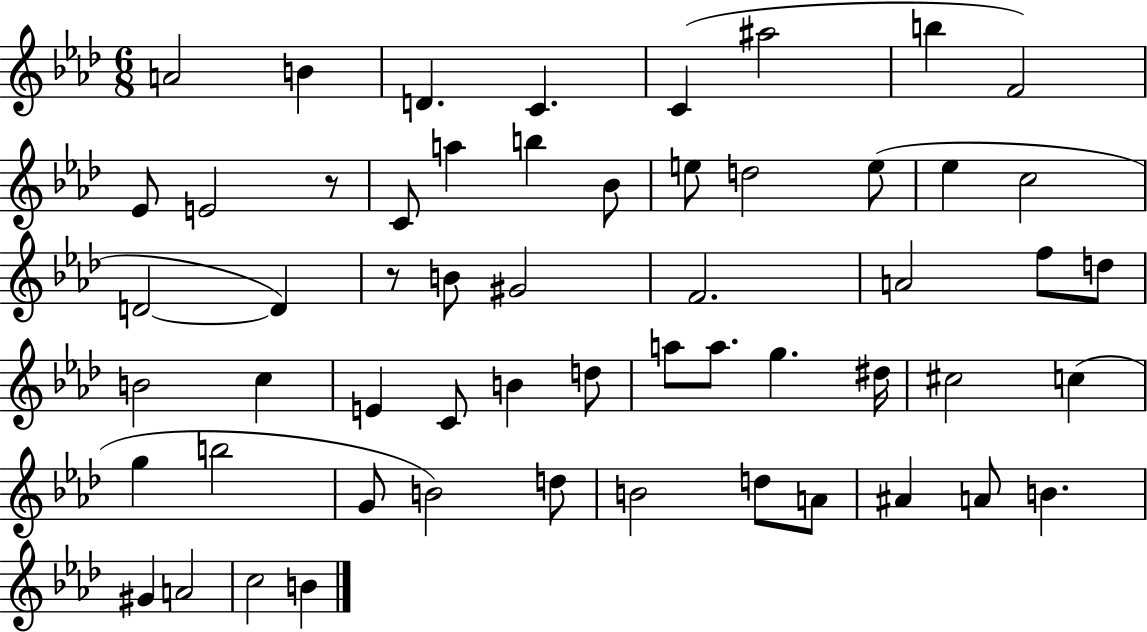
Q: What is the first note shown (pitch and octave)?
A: A4